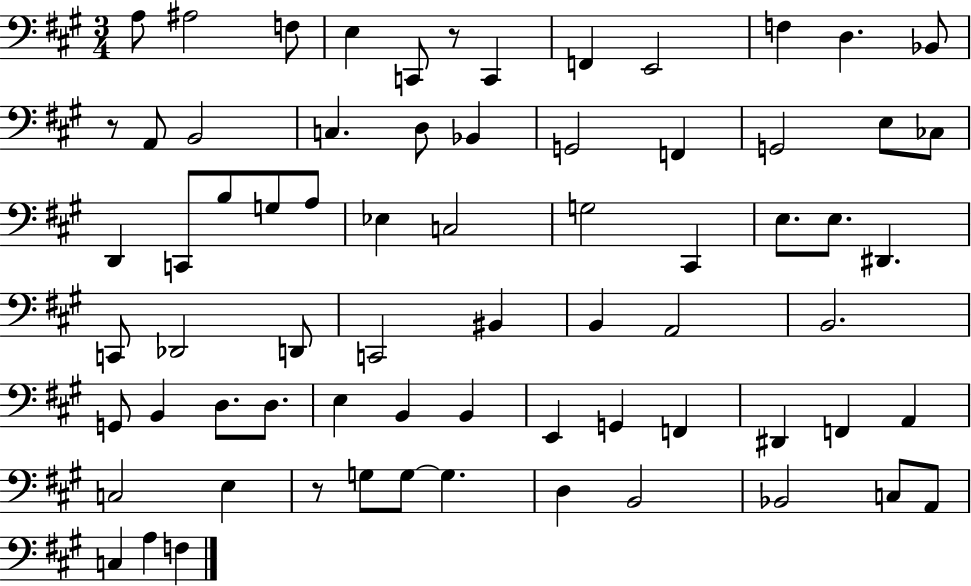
{
  \clef bass
  \numericTimeSignature
  \time 3/4
  \key a \major
  a8 ais2 f8 | e4 c,8 r8 c,4 | f,4 e,2 | f4 d4. bes,8 | \break r8 a,8 b,2 | c4. d8 bes,4 | g,2 f,4 | g,2 e8 ces8 | \break d,4 c,8 b8 g8 a8 | ees4 c2 | g2 cis,4 | e8. e8. dis,4. | \break c,8 des,2 d,8 | c,2 bis,4 | b,4 a,2 | b,2. | \break g,8 b,4 d8. d8. | e4 b,4 b,4 | e,4 g,4 f,4 | dis,4 f,4 a,4 | \break c2 e4 | r8 g8 g8~ g4. | d4 b,2 | bes,2 c8 a,8 | \break c4 a4 f4 | \bar "|."
}